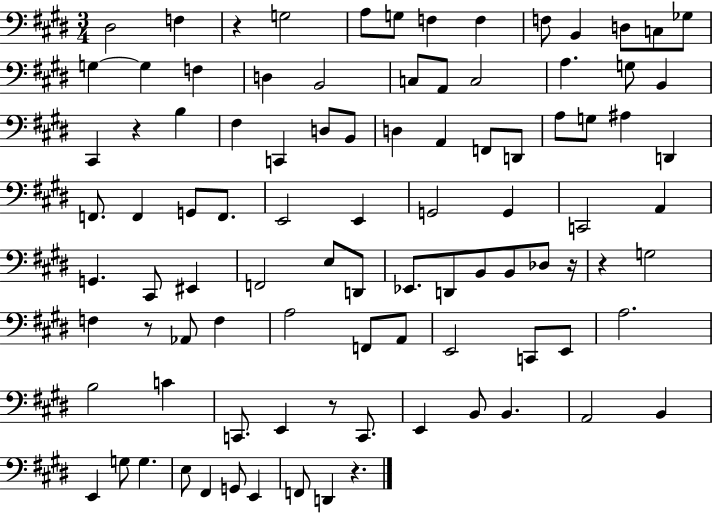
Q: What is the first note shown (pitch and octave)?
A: D#3